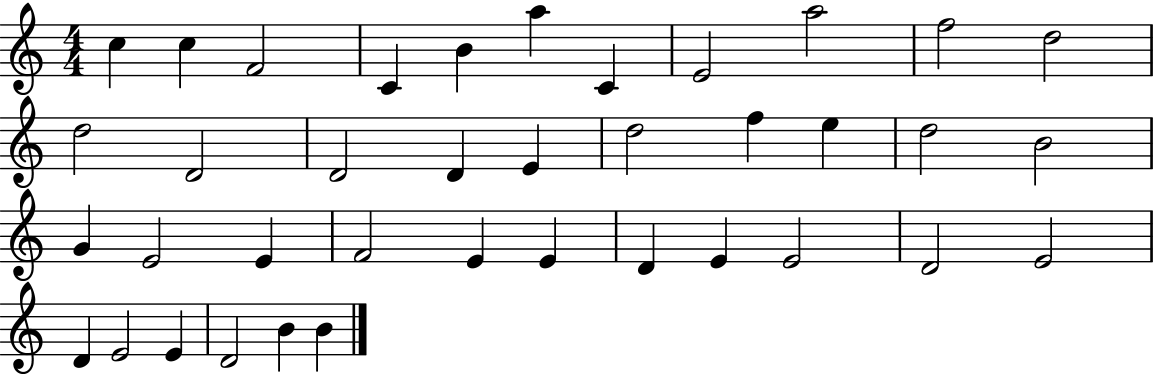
X:1
T:
M:4/4
L:1/8
K:C
c2 c2 F4 | C2 B2 a2 C2 | E4 a4 | f4 d4 |
d4 D4 | D4 D2 E2 | d4 f2 e2 | d4 B4 |
G2 E4 E2 | F4 E2 E2 | D2 E2 E4 | D4 E4 |
D2 E4 E2 | D4 B2 B2 |]